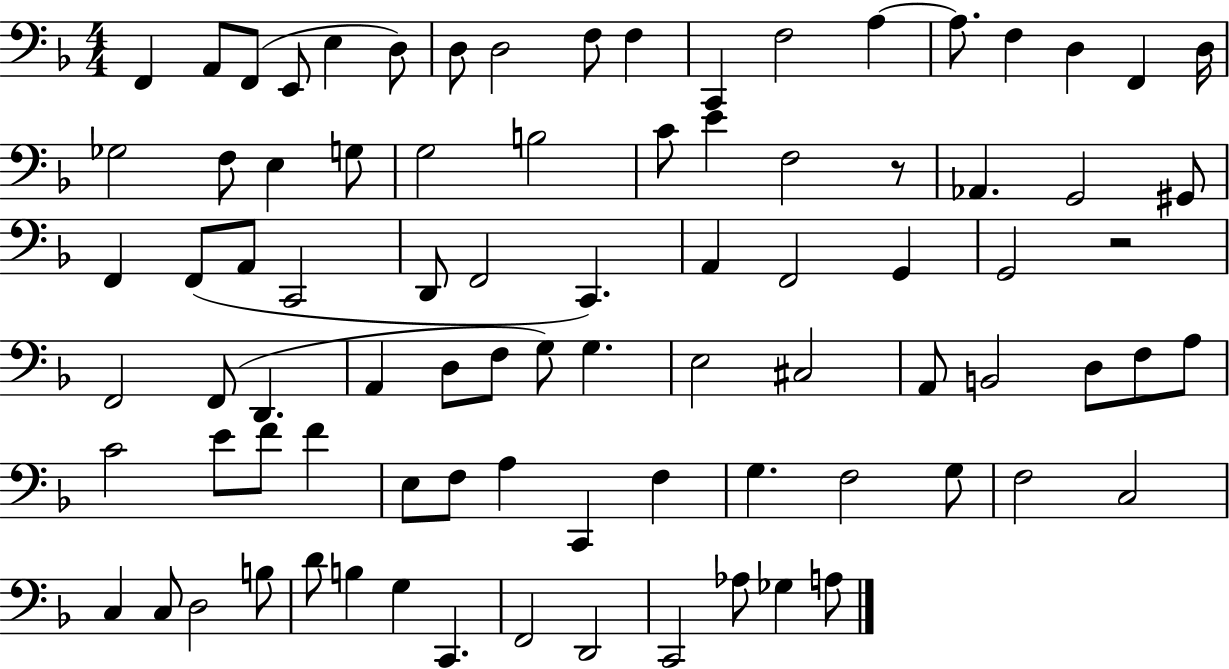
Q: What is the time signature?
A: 4/4